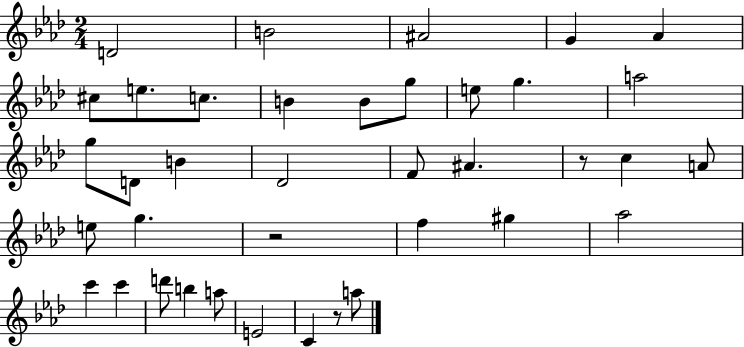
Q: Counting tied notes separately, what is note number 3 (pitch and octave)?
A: A#4